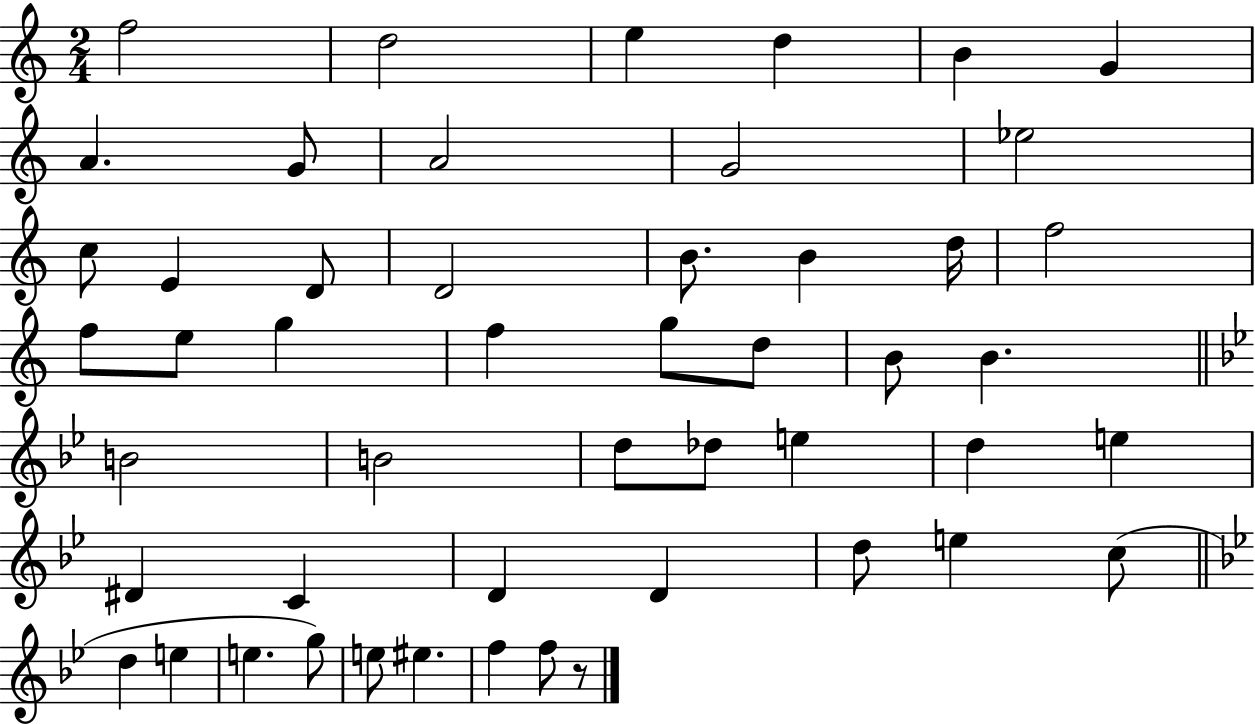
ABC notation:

X:1
T:
M:2/4
L:1/8
K:C
f4 | d4 | e2 d2 | B2 G2 |
A3 G | A4 | G4 | _e4 |
c E2 D | D4 | B3/2 B2 d/2 | f4 |
f e g2 | f2 g d | B B3 ||
K:Bb
=B4 | =B4 | d _d =e2 | d2 =e2 |
^D2 C2 | D2 D2 | d =e2 (c ||
K:Bb
d2 =e2 | =e3 g) | =e ^e3 | f2 f z |]